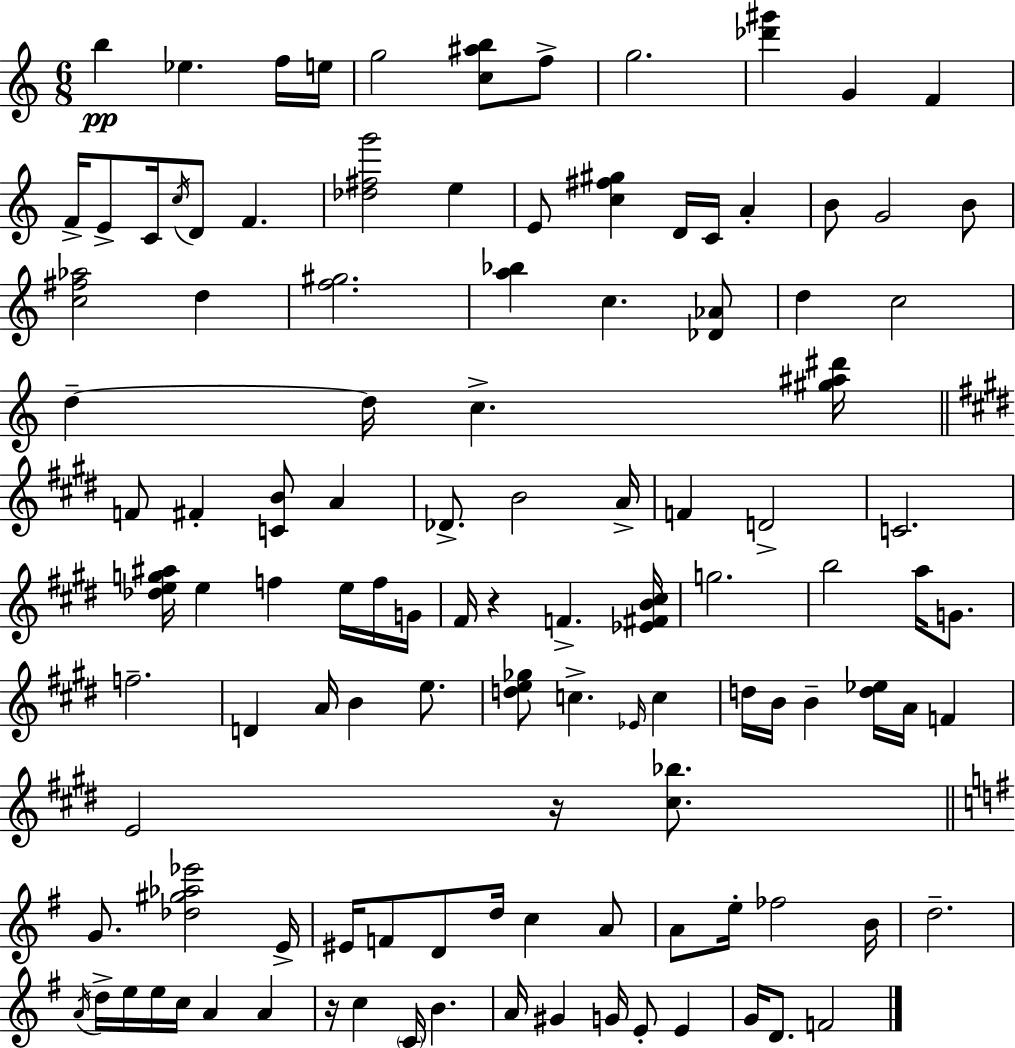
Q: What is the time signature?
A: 6/8